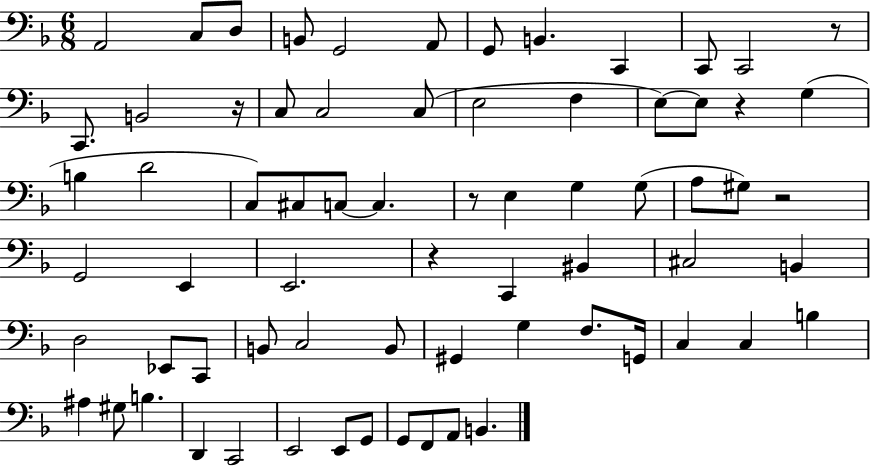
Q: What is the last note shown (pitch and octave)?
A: B2